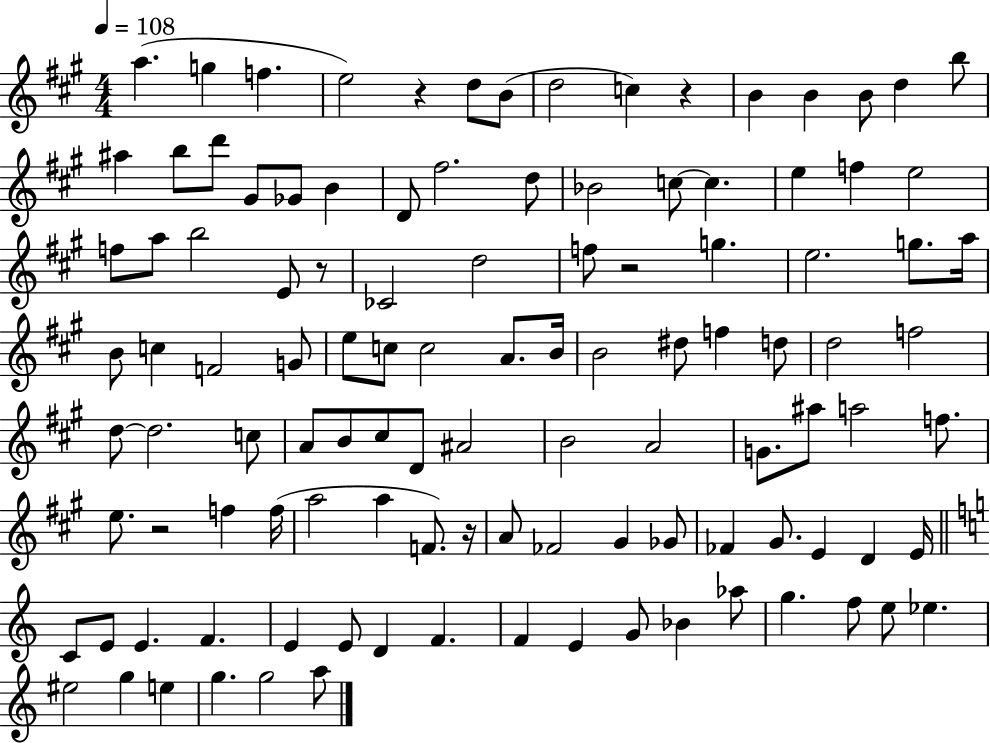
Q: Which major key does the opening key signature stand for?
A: A major